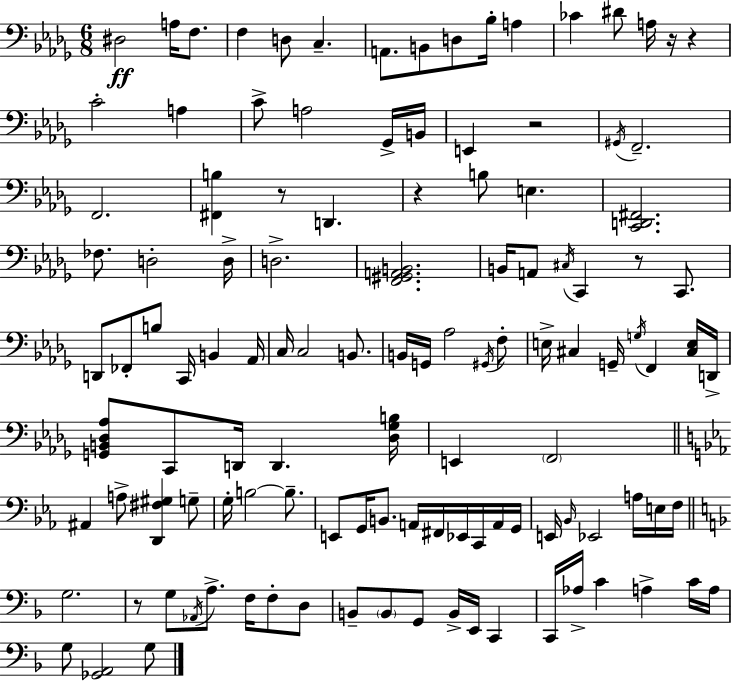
{
  \clef bass
  \numericTimeSignature
  \time 6/8
  \key bes \minor
  dis2\ff a16 f8. | f4 d8 c4.-- | a,8. b,8 d8 bes16-. a4 | ces'4 dis'8 a16 r16 r4 | \break c'2-. a4 | c'8-> a2 ges,16-> b,16 | e,4 r2 | \acciaccatura { gis,16 } f,2.-- | \break f,2. | <fis, b>4 r8 d,4. | r4 b8 e4. | <c, d, fis,>2. | \break fes8. d2-. d16-> | d2.-> | <f, gis, a, b,>2. | b,16 a,8 \acciaccatura { cis16 } c,4 r8 c,8. | \break d,8 fes,8-. b8 c,16 b,4 aes,16 | c16 c2 b,8. | b,16 g,16 aes2 \acciaccatura { gis,16 } f8-. | e16-> cis4 g,16-- \acciaccatura { g16 } f,4 <cis e>16 d,16-> | \break <g, b, des aes>8 c,8 d,16 d,4. <des ges b>16 | e,4 \parenthesize f,2 | \bar "||" \break \key ees \major ais,4 a8-> <d, fis gis>4 g8-- | g16-. b2~ b8.-- | e,8 g,16 b,8. a,16 fis,16 ees,16 c,16 a,16 g,16 | e,16 \grace { bes,16 } ees,2 a16 e16 f16 | \break \bar "||" \break \key d \minor g2. | r8 g8 \acciaccatura { aes,16 } a8.-> f16 f8-. d8 | b,8-- \parenthesize b,8 g,8 b,16-> e,16 c,4 | c,16 aes16-> c'4 a4-> c'16 a16 | \break g8 <ges, a,>2 g8 | \bar "|."
}